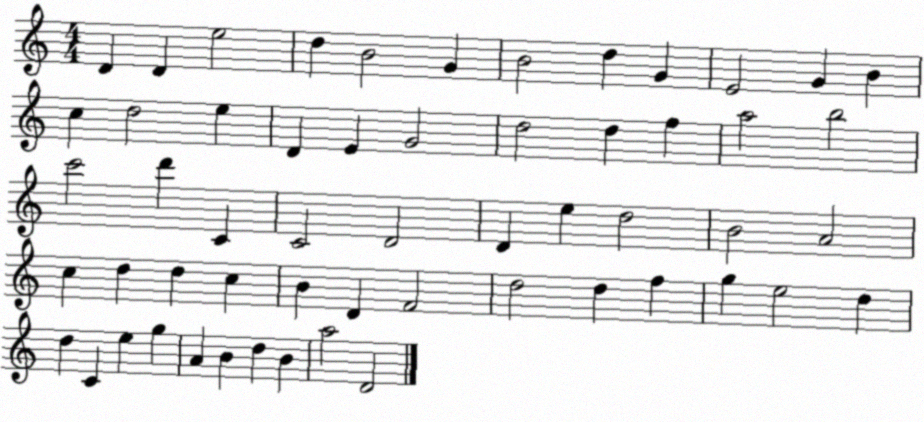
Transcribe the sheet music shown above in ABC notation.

X:1
T:
M:4/4
L:1/8
K:C
D2 D2 e4 | d2 B4 G2 | B4 d2 G2 | E4 G2 B2 |
c2 d4 e2 | D2 E2 G4 | d4 d2 f2 | a4 b4 |
c'4 d'2 C2 | C4 D4 | D2 e2 d4 | B4 A4 |
c2 d2 d2 c2 | B2 D2 F4 | d4 d2 f2 | g2 e4 d2 |
d2 C2 e2 g2 | A2 B2 d2 B2 | a4 D4 |]